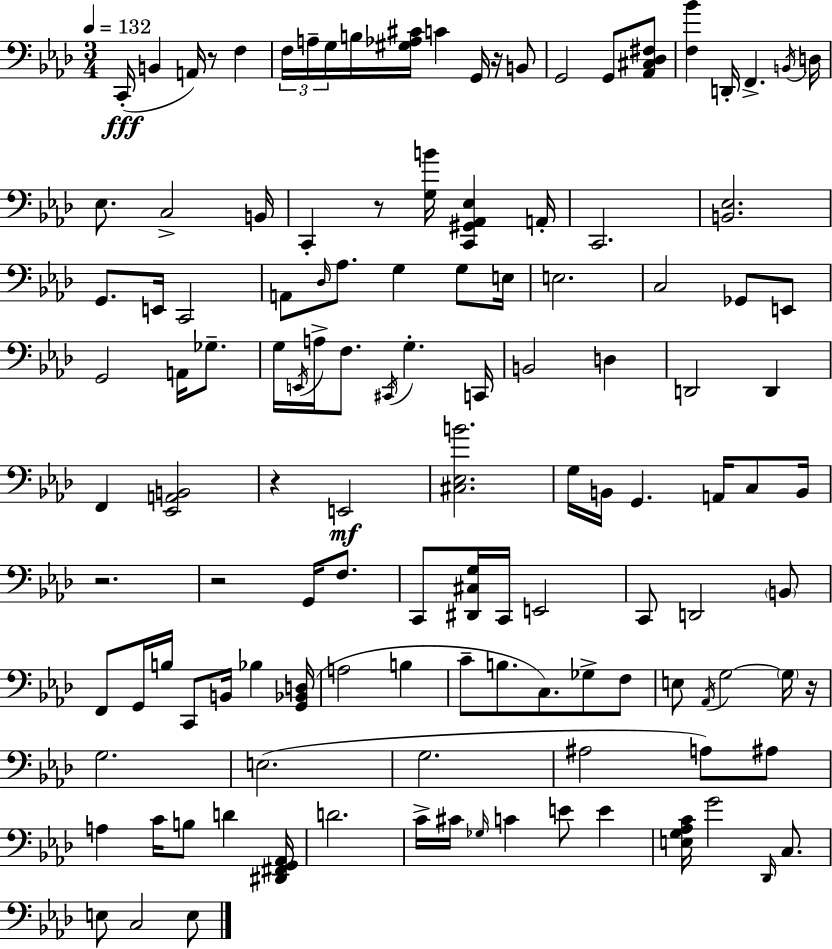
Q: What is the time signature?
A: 3/4